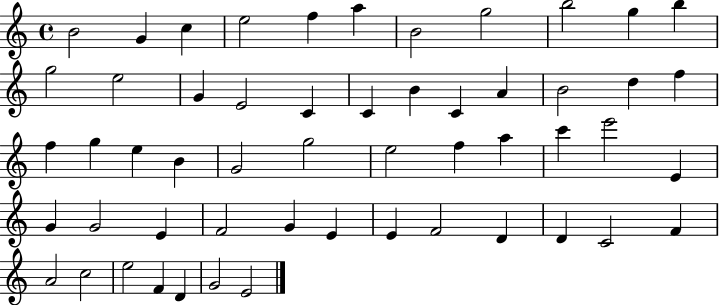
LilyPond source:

{
  \clef treble
  \time 4/4
  \defaultTimeSignature
  \key c \major
  b'2 g'4 c''4 | e''2 f''4 a''4 | b'2 g''2 | b''2 g''4 b''4 | \break g''2 e''2 | g'4 e'2 c'4 | c'4 b'4 c'4 a'4 | b'2 d''4 f''4 | \break f''4 g''4 e''4 b'4 | g'2 g''2 | e''2 f''4 a''4 | c'''4 e'''2 e'4 | \break g'4 g'2 e'4 | f'2 g'4 e'4 | e'4 f'2 d'4 | d'4 c'2 f'4 | \break a'2 c''2 | e''2 f'4 d'4 | g'2 e'2 | \bar "|."
}